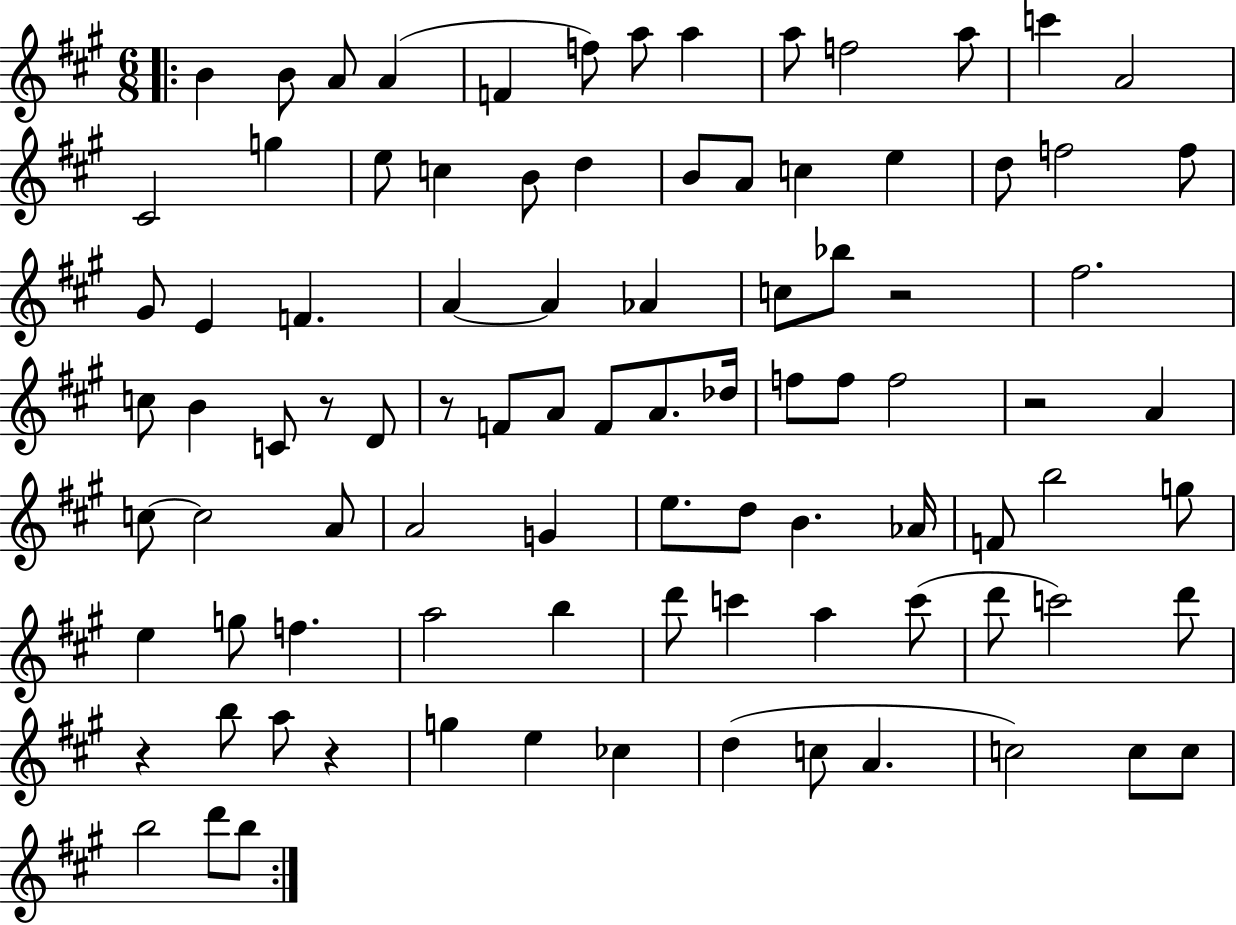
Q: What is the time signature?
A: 6/8